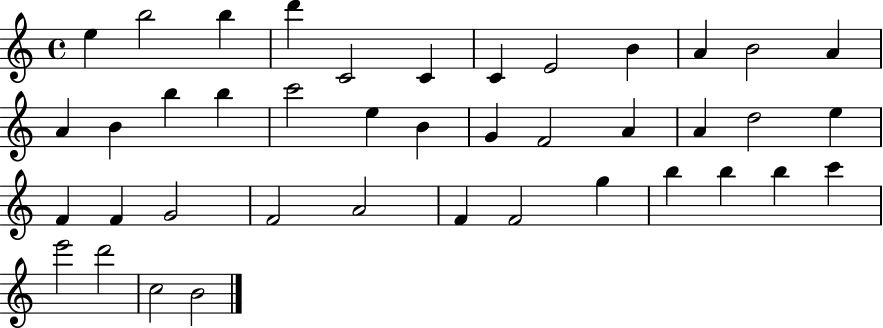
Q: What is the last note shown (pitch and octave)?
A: B4